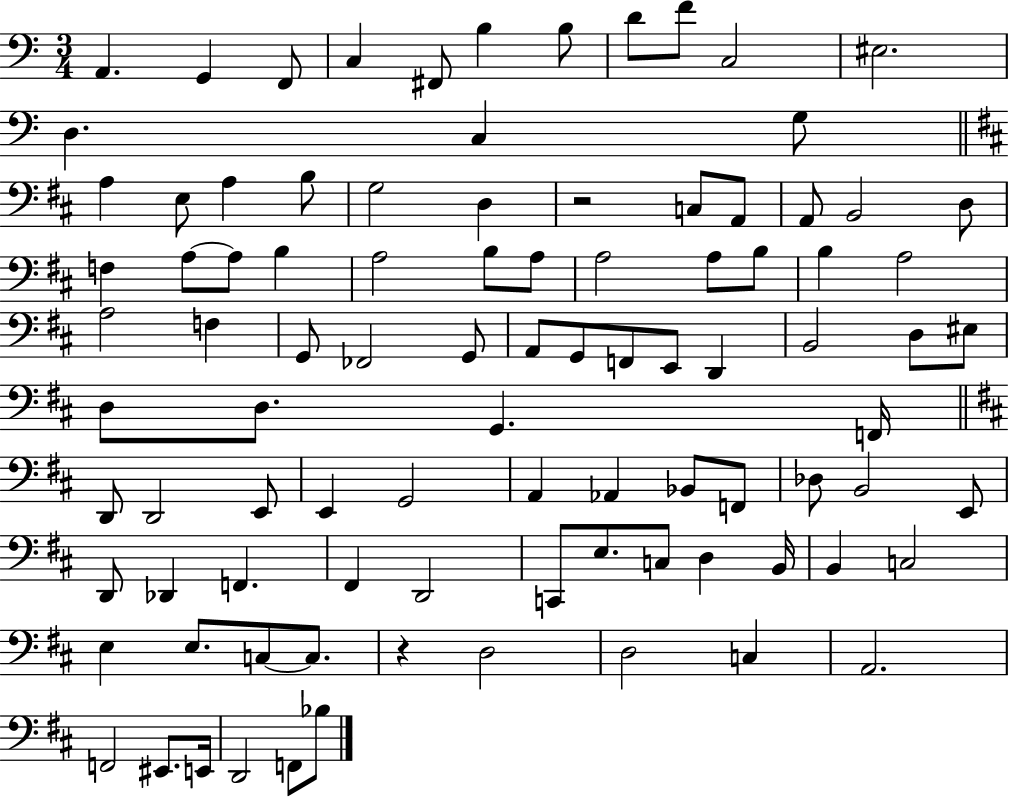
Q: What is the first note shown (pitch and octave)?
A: A2